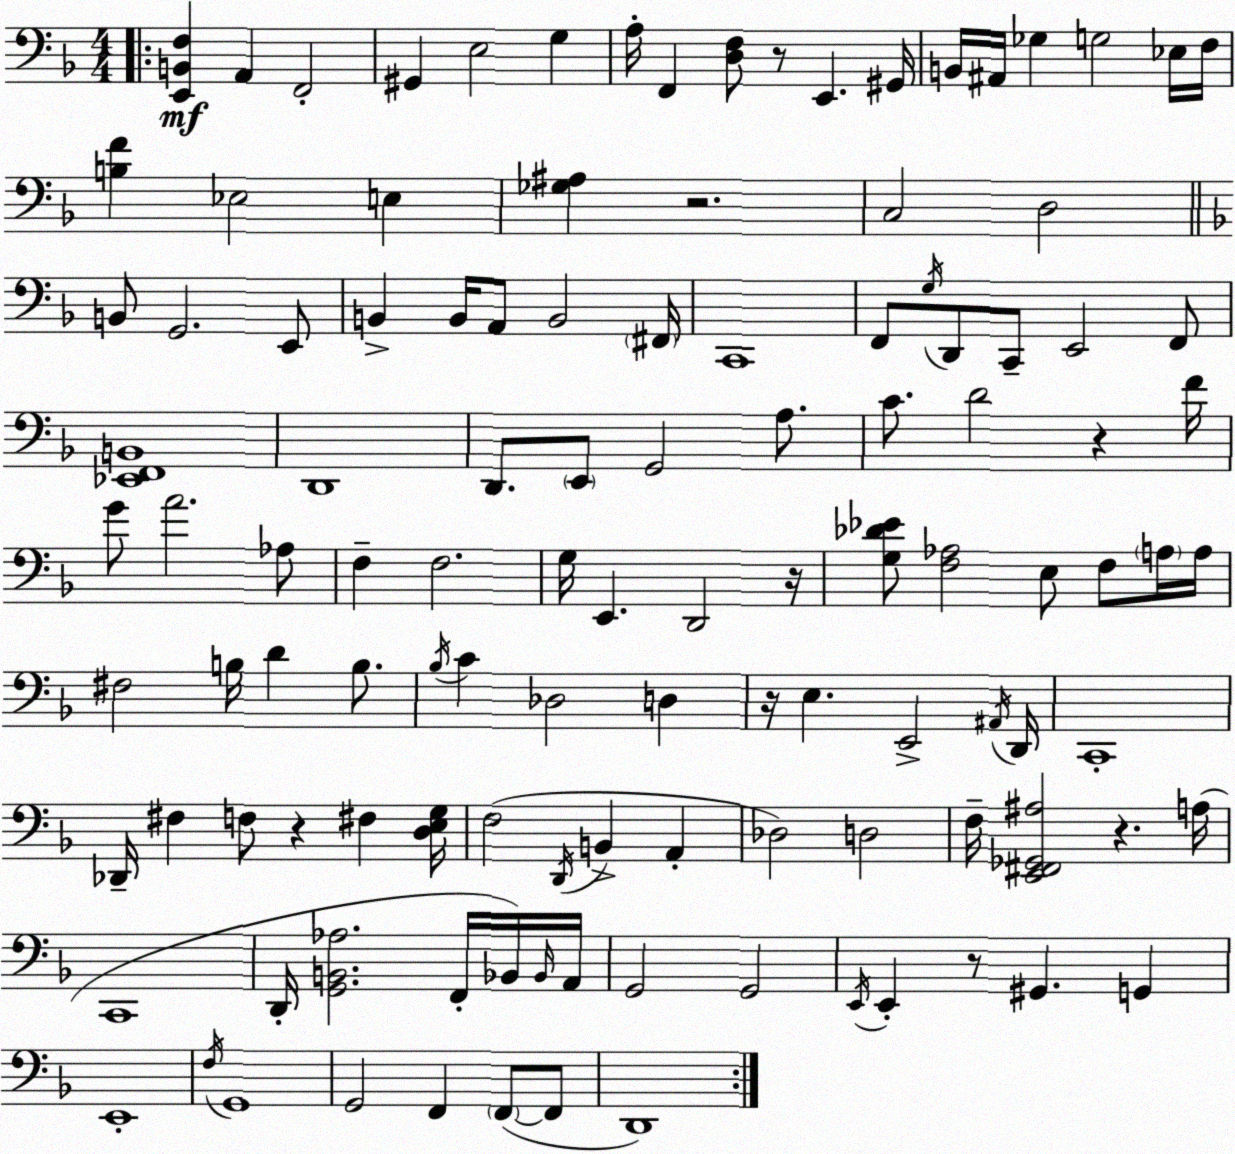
X:1
T:
M:4/4
L:1/8
K:F clef=bass
|: !mf![E,,=B,,F,]2 A,,2 .F,,4 | ^G,,2 E,4 =G,2 | .A,/2 F,,2 [D,F,] z E,,3 ^G,,/2 | =B,,/2 ^A,,/2 _G,2 =G,4 _E,/2 F,/2 |
[=B,F]2 _E,4 =E,2 | [_G,^A,]2 z6 | C,4 D,4 ||
K:F clef=bass
=B,, G,,6 E,, | !accent!=B,,2 =B,,/2 A,, =B,,4 ^F,,/2 | C,,8 | F,, {/G,/2} D,, !tenuto!C,, E,,4 F,, |
[_E,,F,,=B,,]8 | D,,8 | D,,3/2 E,, G,,4 A,3/2 | C3/2 D4 z2 F/2 |
G A6 _A, | !tenuto!F,2 F,6 | G,/2 E,,3 D,,4 z/2 | [G,_D_E] [F,_A,]4 =E, F, =A,/2 =A,/2 |
^F,4 =B,/2 D2 =B,3/2 | {/B,/2} C2 _D,4 =D,2 | z/2 E,3 !accent!E,,4 {/^A,,/2} D,,/2 | .C,,8 |
!tenuto!_D,,/2 ^F,2 =F, z2 ^F,2 [=D,E,G,]/2 | (F,4 {/D,,/2} !accent!=B,,2 .A,,2 | _D,4) =D,4 | !tenuto!F,/2 [E,,^F,,_G,,^A,]4 z3 (=A,/2 |
C,,8 | .D,,/2 [G,,=B,,_A,]6 .F,,/2 _B,,/2) {_B,,/2} =A,,/2 | G,,4 G,,4 | {/E,,/2} .E,,2 z ^G,,3 =G,,2 |
.E,,8 | {/F,/2} G,,8 | G,,4 F,,2 (F,,- F,, | D,,8) :|